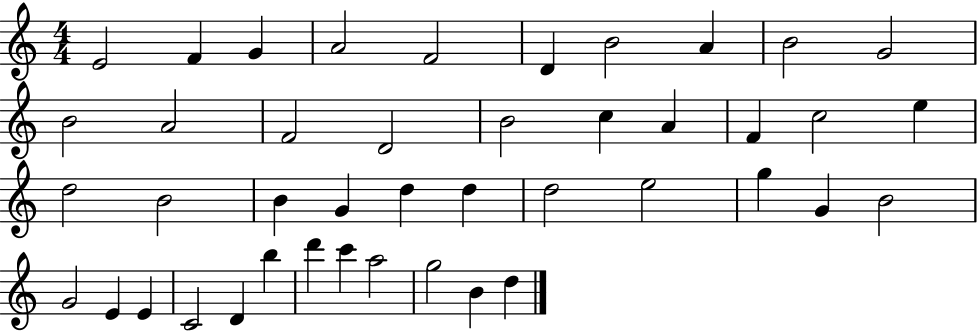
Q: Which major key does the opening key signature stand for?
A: C major